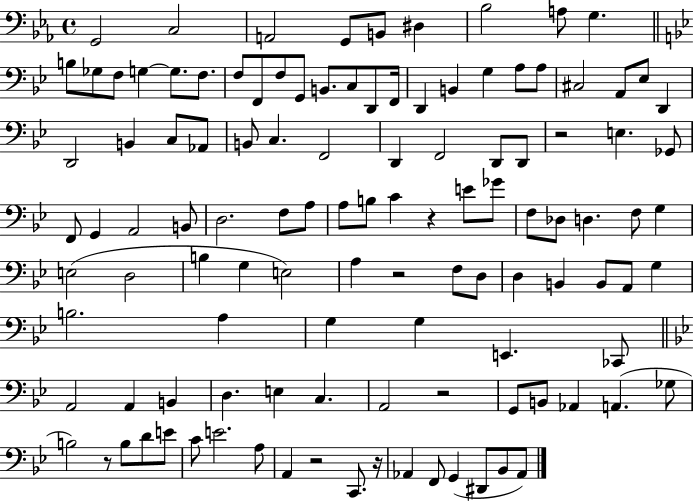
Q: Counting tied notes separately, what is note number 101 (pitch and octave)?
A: A2